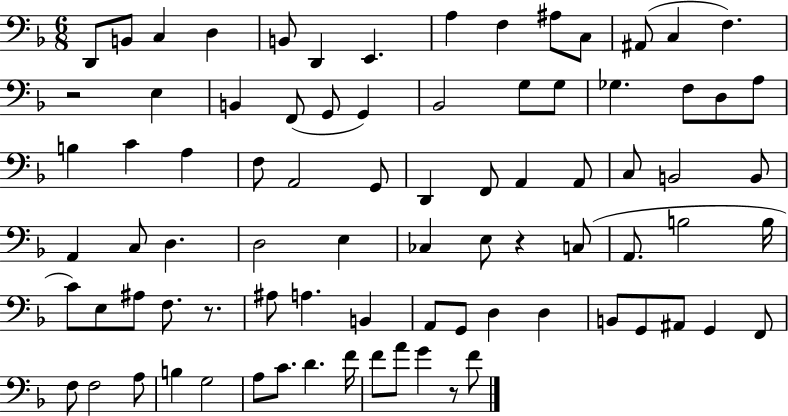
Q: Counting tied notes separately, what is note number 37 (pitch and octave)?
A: C3